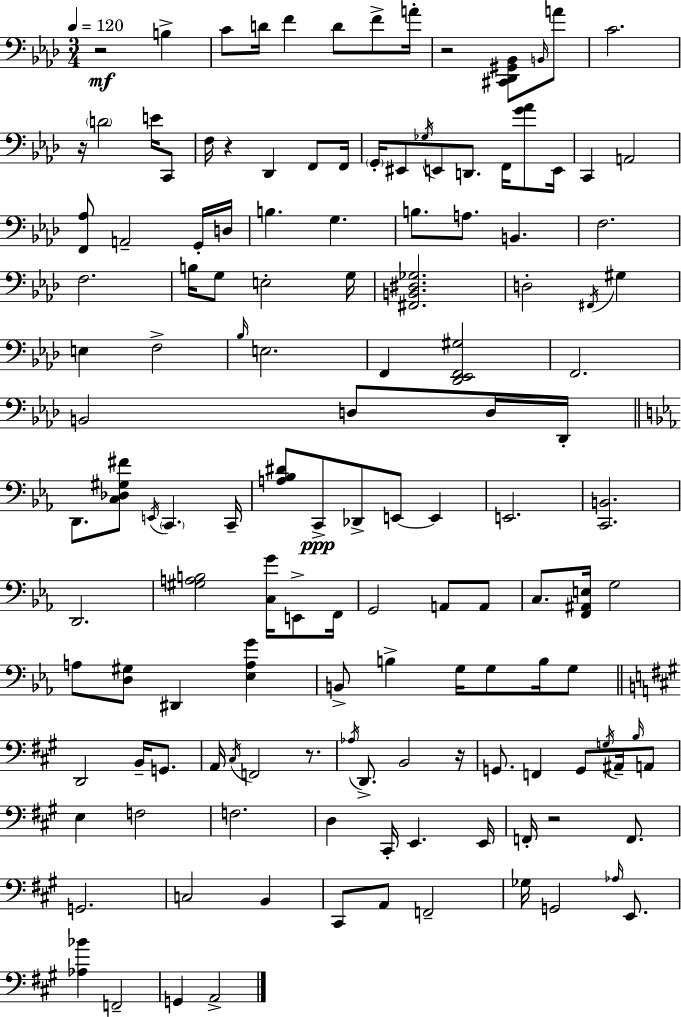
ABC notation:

X:1
T:
M:3/4
L:1/8
Q:1/4=120
K:Ab clef=bass
!mf!z4 !accent!=B,2 | C =D/2 F2 =D !accent!F .=A/2 | z4 [^C,,D,,^G,,B,,] {=B,,/2} =A | C6 |
z/2 =D4 =E/2 C,, | F,/2 z2 D,,2 F,, F,,/2 | .G,,/2 ^E,, {/_G,/2} =E,, =D,,3/2 F,,/2 [=GA] =E,,/2 | C,,2 =A,,4 |
[F,,A,] !tenuto!=A,,4 .G,,/2 =D,/2 | =B,3 G,3 | =B,3/2 =A,3/2 =B,,3 | F,6 |
F,6 | =B,/2 G, .=E,4 G,/2 | [^F,,=B,,^D,_G,]6 | .=D,4 {/^F,,/2} ^G,2 |
=E,2 !accent!F,4 | {B,/2} =E,6 | F,,2 [D,,E,,F,,^G,]4 | F,,6 |
=B,,4 =D, =D,/2 ._D,,/2 ||
K:Eb clef=bass
D,,3/2 [C,_D,^G,^F] {/=E,,/2} C,,3 !tenuto!C,,/2 | [=A,B,^D] !ppp!!accent!C,, !accent!_D,, =E,,- =E,,2 | =E,,6 | [C,,=B,,]6 |
D,,6 | [^G,=A,=B,]4 [C,=G]/2 !accent!=E,, F,,/2 | G,,4 =A,, =A,, | C,3/2 [F,,^A,,=E,]/2 G,4 |
=A, [D,^G,] ^D,,2 [E,=A,=G]2 | !accent!=B,, !accent!=B,2 G,/2 G, =B,/2 G, ||
K:A clef=bass
D,,4 !tenuto!B,,/2 =G,,3/2 | A,,/2 {/C,/2} =F,,4 z3/2 | {/_A,/2} !accent!D,,3/2 B,,4 z/2 | =G,,3/2 =F,,2 =G,, {/=G,/2} !tenuto!^A,,/2 {B,/2} =A,, |
E,2 =F,4 | =F,6 | D,2 .C,,/2 E,,3 E,,/2 | .=F,,/2 z4 =F,,3/2 |
=G,,6 | =C,4 B,,2 | C,, A,, !tenuto!=F,,4 | _G,/2 =G,,4 {_A,/2} E,,3/2 |
[_A,_B]2 !tenuto!=F,,4 | =G,,2 !accent!A,,4 |]